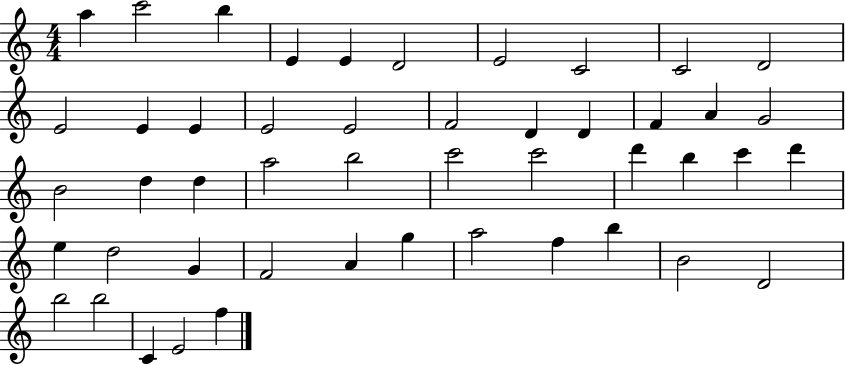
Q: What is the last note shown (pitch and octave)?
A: F5